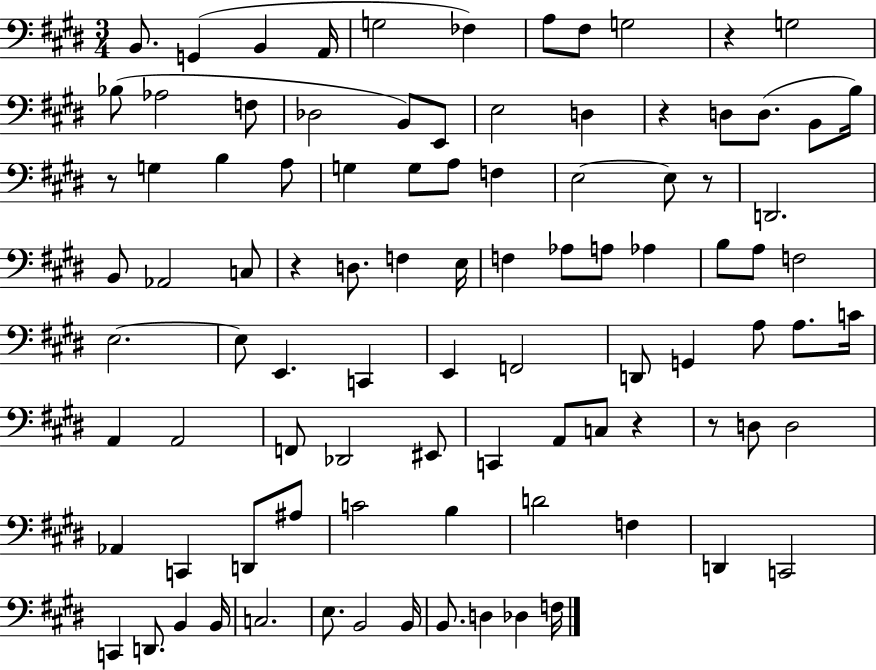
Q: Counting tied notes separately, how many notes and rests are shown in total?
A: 95